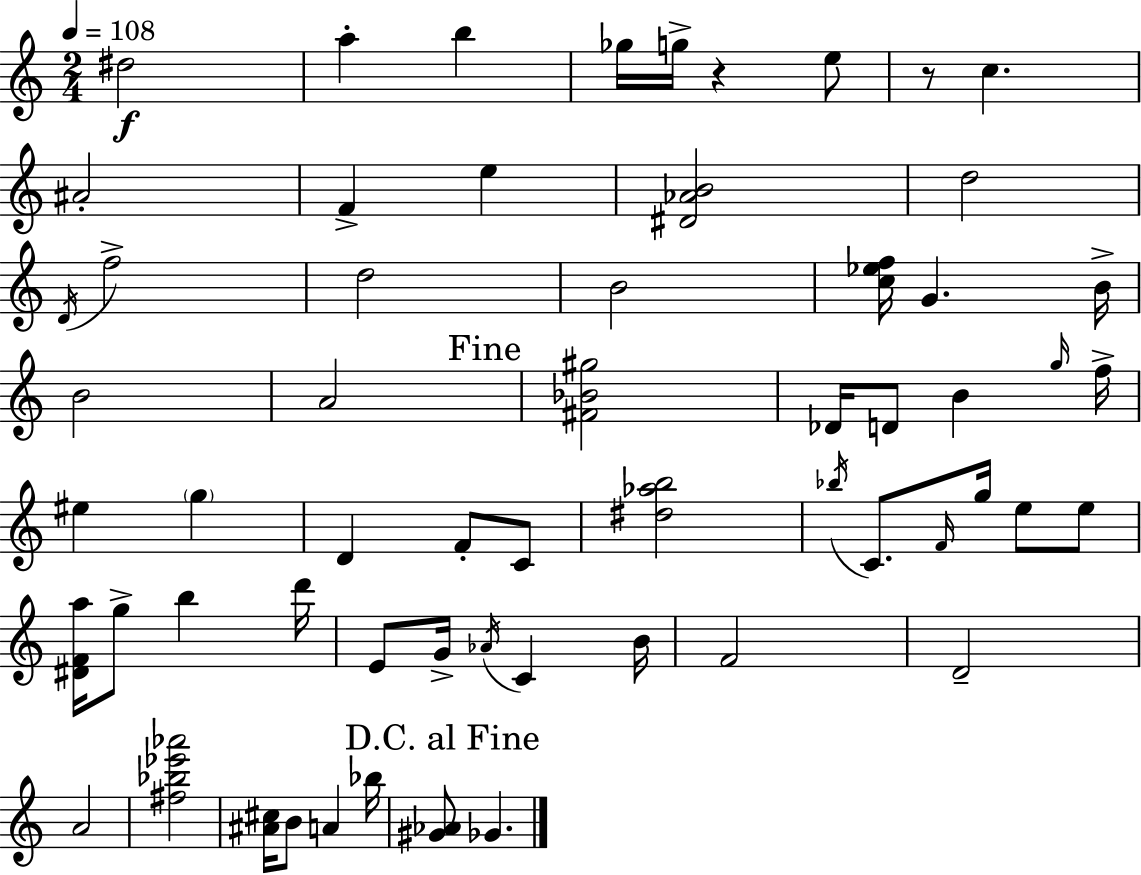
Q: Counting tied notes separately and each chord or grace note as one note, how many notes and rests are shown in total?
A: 60